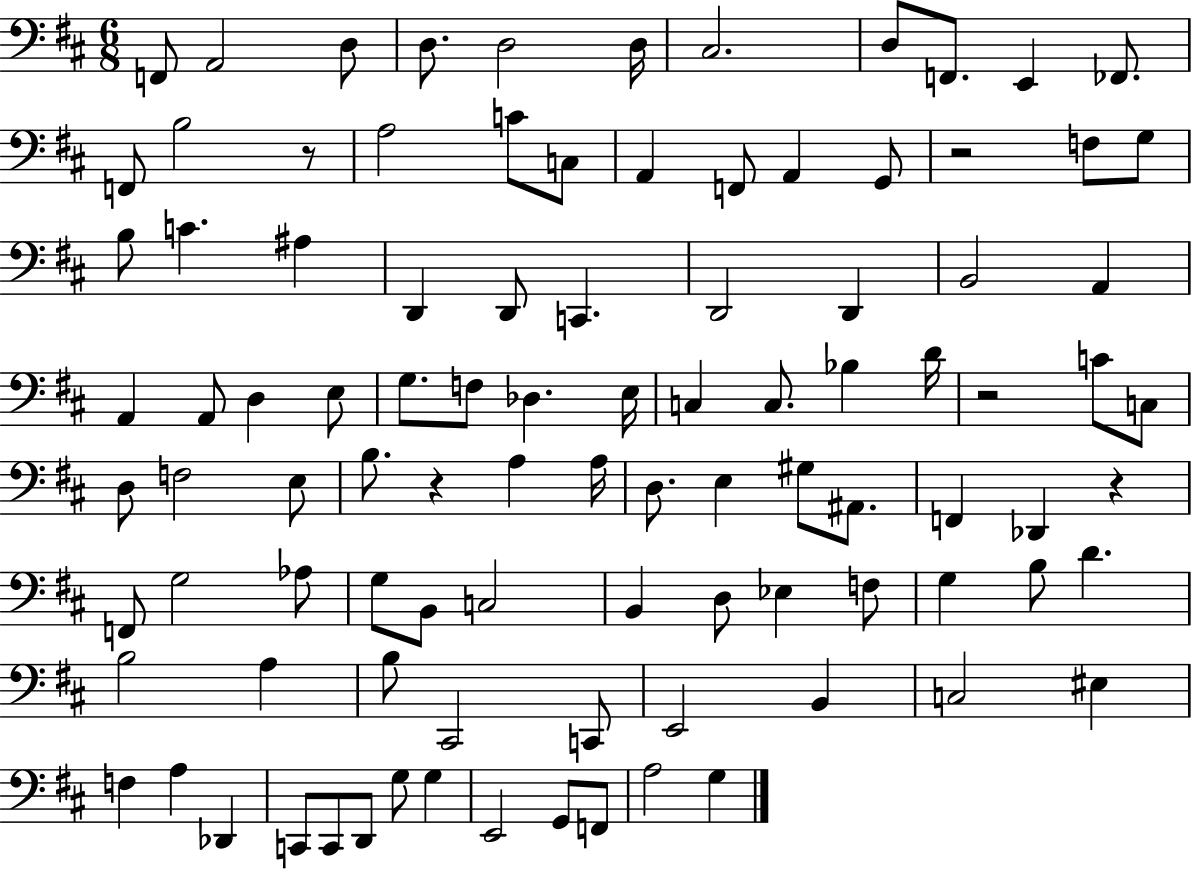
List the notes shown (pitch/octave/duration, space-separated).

F2/e A2/h D3/e D3/e. D3/h D3/s C#3/h. D3/e F2/e. E2/q Fb2/e. F2/e B3/h R/e A3/h C4/e C3/e A2/q F2/e A2/q G2/e R/h F3/e G3/e B3/e C4/q. A#3/q D2/q D2/e C2/q. D2/h D2/q B2/h A2/q A2/q A2/e D3/q E3/e G3/e. F3/e Db3/q. E3/s C3/q C3/e. Bb3/q D4/s R/h C4/e C3/e D3/e F3/h E3/e B3/e. R/q A3/q A3/s D3/e. E3/q G#3/e A#2/e. F2/q Db2/q R/q F2/e G3/h Ab3/e G3/e B2/e C3/h B2/q D3/e Eb3/q F3/e G3/q B3/e D4/q. B3/h A3/q B3/e C#2/h C2/e E2/h B2/q C3/h E#3/q F3/q A3/q Db2/q C2/e C2/e D2/e G3/e G3/q E2/h G2/e F2/e A3/h G3/q